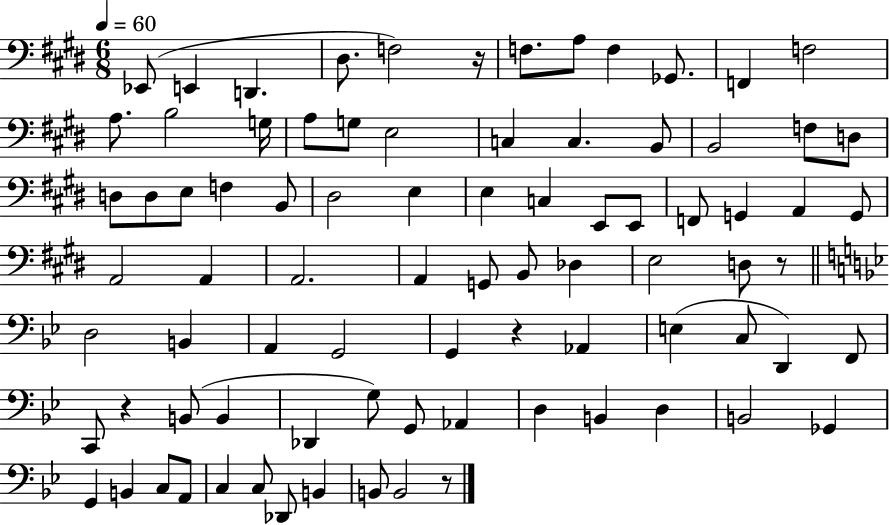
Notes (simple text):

Eb2/e E2/q D2/q. D#3/e. F3/h R/s F3/e. A3/e F3/q Gb2/e. F2/q F3/h A3/e. B3/h G3/s A3/e G3/e E3/h C3/q C3/q. B2/e B2/h F3/e D3/e D3/e D3/e E3/e F3/q B2/e D#3/h E3/q E3/q C3/q E2/e E2/e F2/e G2/q A2/q G2/e A2/h A2/q A2/h. A2/q G2/e B2/e Db3/q E3/h D3/e R/e D3/h B2/q A2/q G2/h G2/q R/q Ab2/q E3/q C3/e D2/q F2/e C2/e R/q B2/e B2/q Db2/q G3/e G2/e Ab2/q D3/q B2/q D3/q B2/h Gb2/q G2/q B2/q C3/e A2/e C3/q C3/e Db2/e B2/q B2/e B2/h R/e